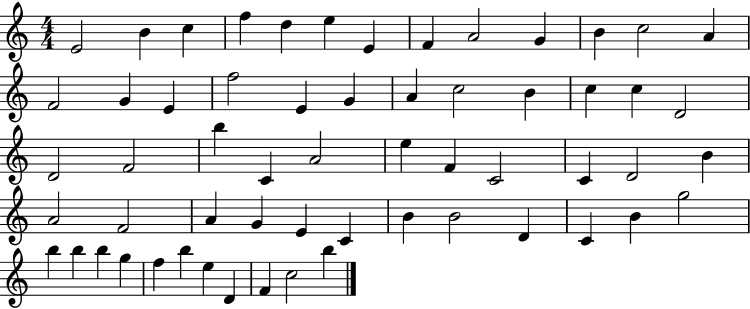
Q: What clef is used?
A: treble